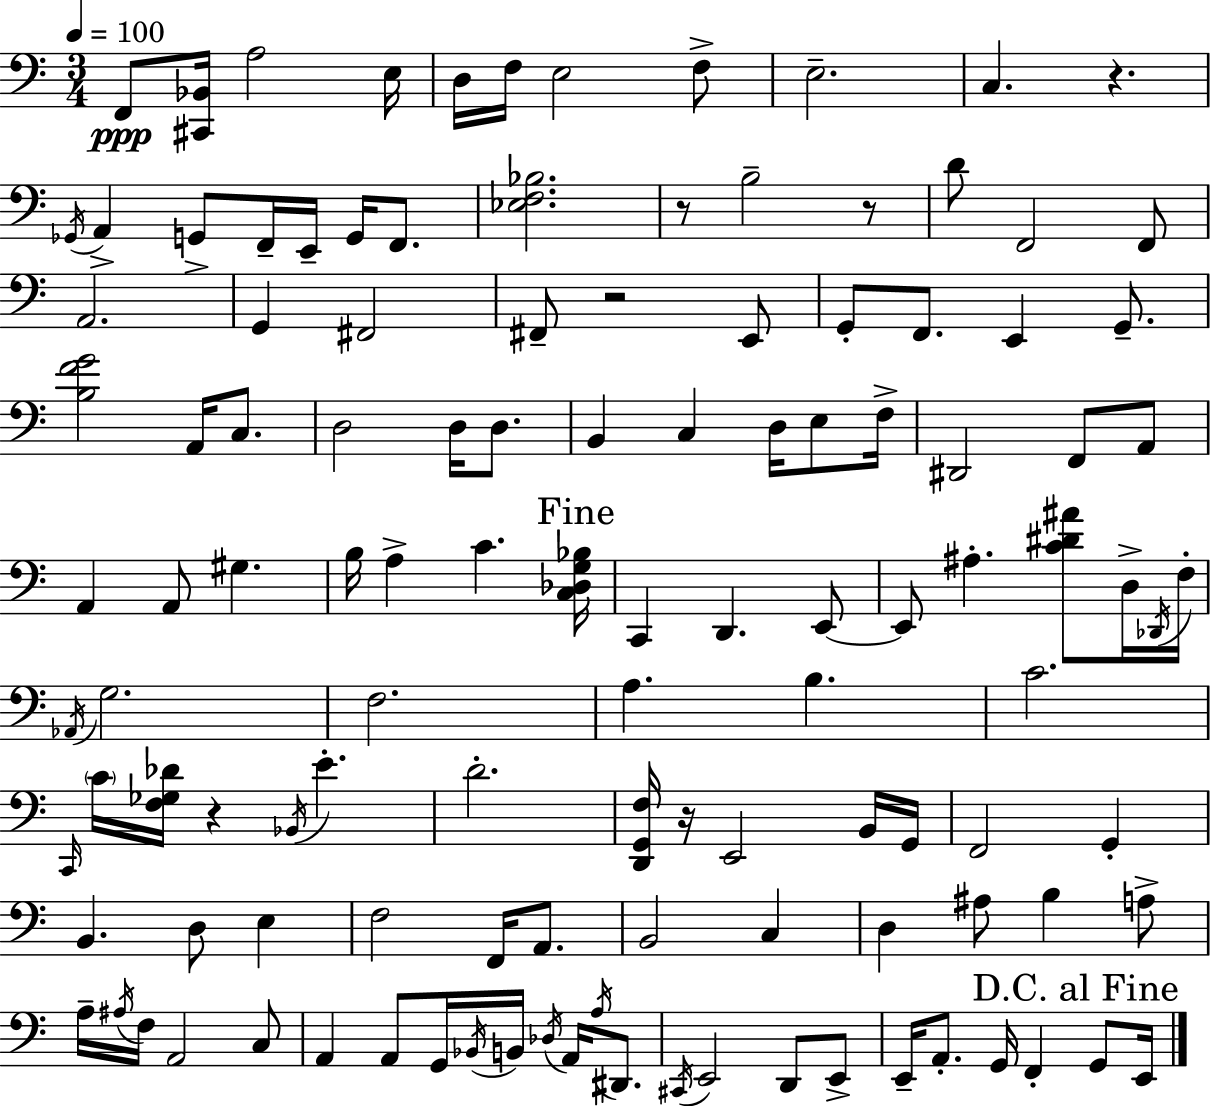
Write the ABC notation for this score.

X:1
T:
M:3/4
L:1/8
Q:1/4=100
K:Am clef=bass
!ppp!F,, [^C,,_B,,]/2 A,4 E,/2 | D,/2 F,/2 E,4 !accent!F, | !tenuto!E,6 | C,3 z3 |
{/_G,,/2} !accent!A,,2 !accent!=G,, !tenuto!F,,/2 !tenuto!E,,/2 =G,,/2 F,,3/2 | [_E,F,_B,]6 | z !tenuto!B,4 z | D F,,4 F,, |
A,,6 | G,,2 ^F,,4 | !tenuto!^F,, z4 E,, | .G,, F,,3/2 E,,2 !tenuto!G,,3/2 |
[B,FG]4 A,,/2 C,3/2 | D,4 D,/2 D,3/2 | B,,2 C,2 D,/2 E, !accent!F,/2 | ^D,,4 F,, A,, |
A,,2 A,, ^G,3 | B,/2 !accent!A,2 C3 [C,_D,G,_B,]/2 "^Fine"| C,,2 D,,3 E,,- | E,, .^A,3 [C^D^A] !accent!=D,/2 {/_D,,/2} .F,/2 |
{/_A,,/2} G,6 | F,6 | A,3 B,3 | C6 |
{C,,/2} C/2 [F,_G,_D]/2 z2 {/_B,,/2} .E3 | .D6 | [D,,G,,F,]/2 z/2 E,,4 B,,/2 G,,/2 | F,,4 .G,,2 |
B,,3 D, E,2 | F,4 F,,/2 A,,3/2 | B,,4 C,2 | D,2 ^A, B,2 !accent!=A, |
!tenuto!A,/2 {/^A,/2} F,/2 =A,,4 C, | A,,2 A,, G,,/2 {/_B,,/2} =B,,/2 {/_D,/2} A,,/2 {/A,/2} ^D,,3/2 | {/^C,,/2} E,,4 D,, !accent!E,, | !tenuto!E,,/2 .A,,3/2 G,,/2 .F,,2 G,, E,,/2 "^D.C. al Fine"|]